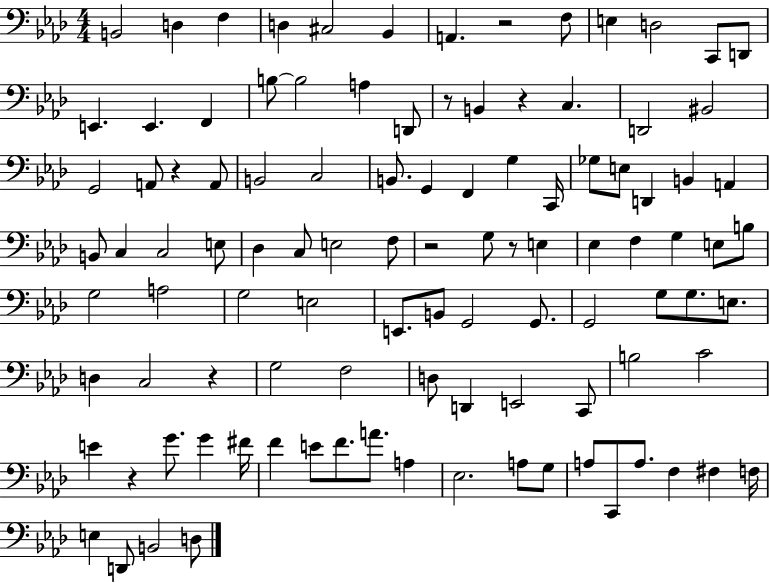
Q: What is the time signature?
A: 4/4